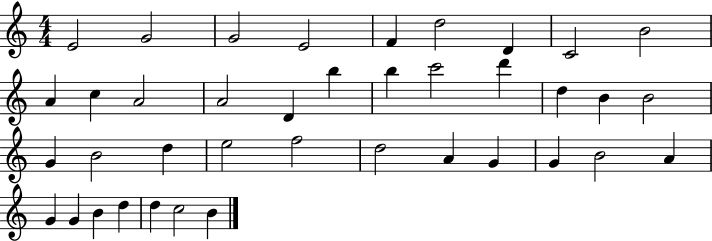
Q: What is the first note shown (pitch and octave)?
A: E4